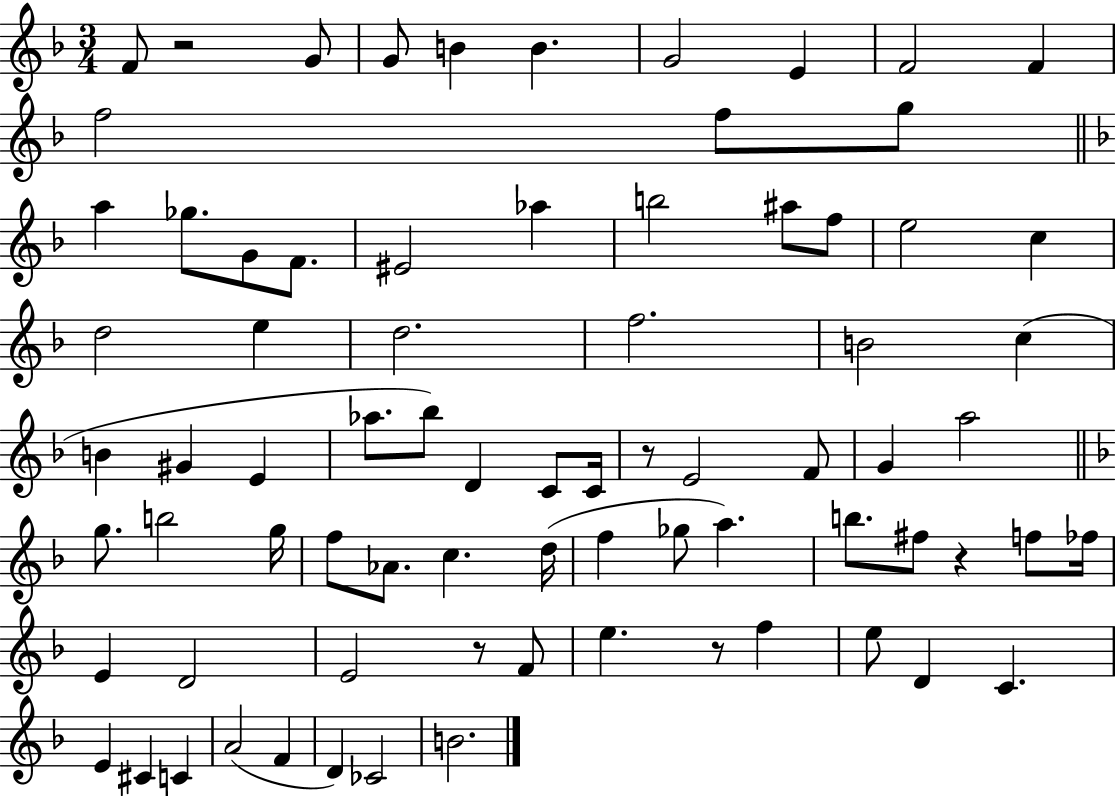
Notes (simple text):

F4/e R/h G4/e G4/e B4/q B4/q. G4/h E4/q F4/h F4/q F5/h F5/e G5/e A5/q Gb5/e. G4/e F4/e. E#4/h Ab5/q B5/h A#5/e F5/e E5/h C5/q D5/h E5/q D5/h. F5/h. B4/h C5/q B4/q G#4/q E4/q Ab5/e. Bb5/e D4/q C4/e C4/s R/e E4/h F4/e G4/q A5/h G5/e. B5/h G5/s F5/e Ab4/e. C5/q. D5/s F5/q Gb5/e A5/q. B5/e. F#5/e R/q F5/e Fb5/s E4/q D4/h E4/h R/e F4/e E5/q. R/e F5/q E5/e D4/q C4/q. E4/q C#4/q C4/q A4/h F4/q D4/q Cb4/h B4/h.